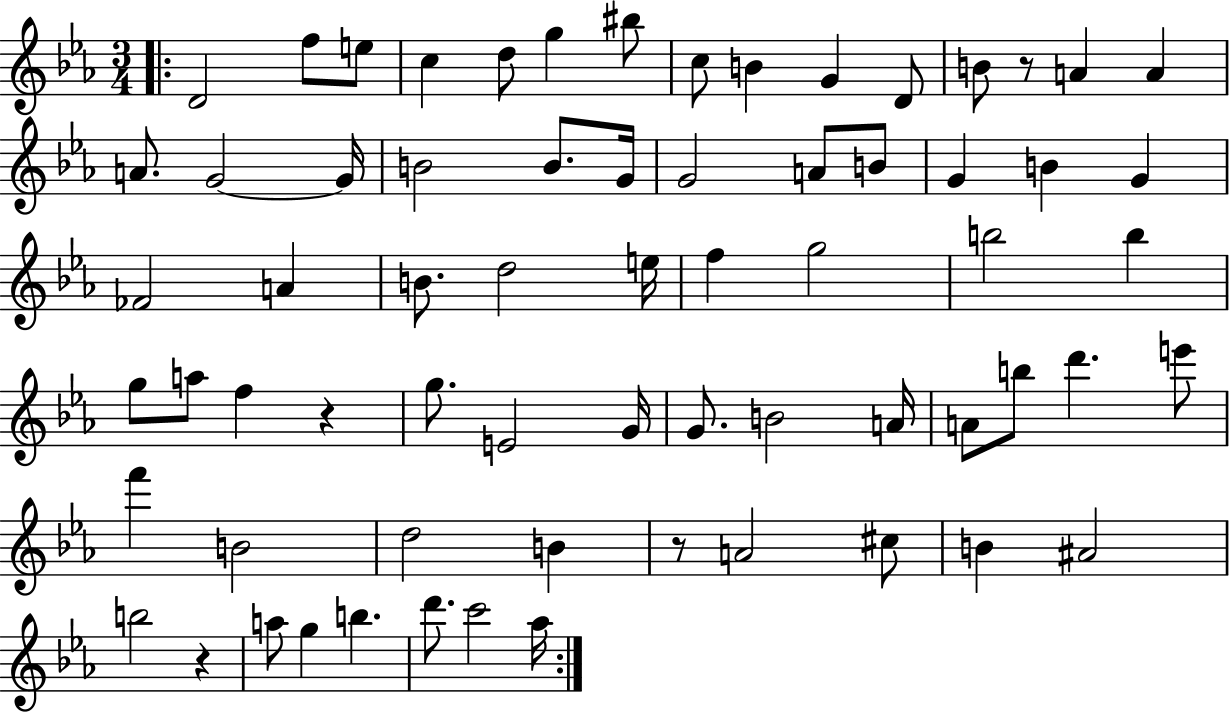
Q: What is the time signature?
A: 3/4